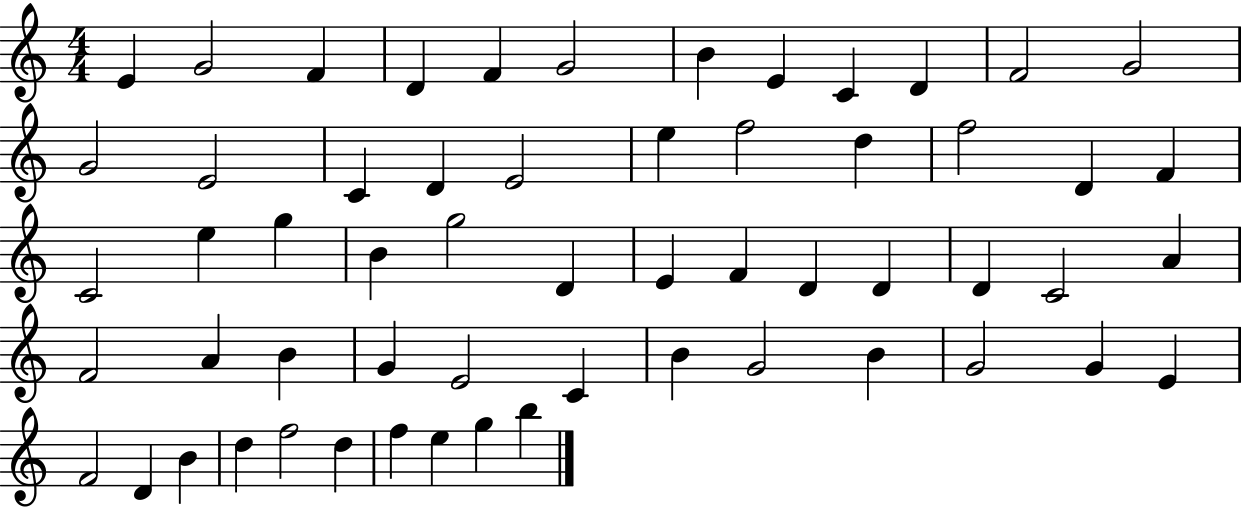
E4/q G4/h F4/q D4/q F4/q G4/h B4/q E4/q C4/q D4/q F4/h G4/h G4/h E4/h C4/q D4/q E4/h E5/q F5/h D5/q F5/h D4/q F4/q C4/h E5/q G5/q B4/q G5/h D4/q E4/q F4/q D4/q D4/q D4/q C4/h A4/q F4/h A4/q B4/q G4/q E4/h C4/q B4/q G4/h B4/q G4/h G4/q E4/q F4/h D4/q B4/q D5/q F5/h D5/q F5/q E5/q G5/q B5/q